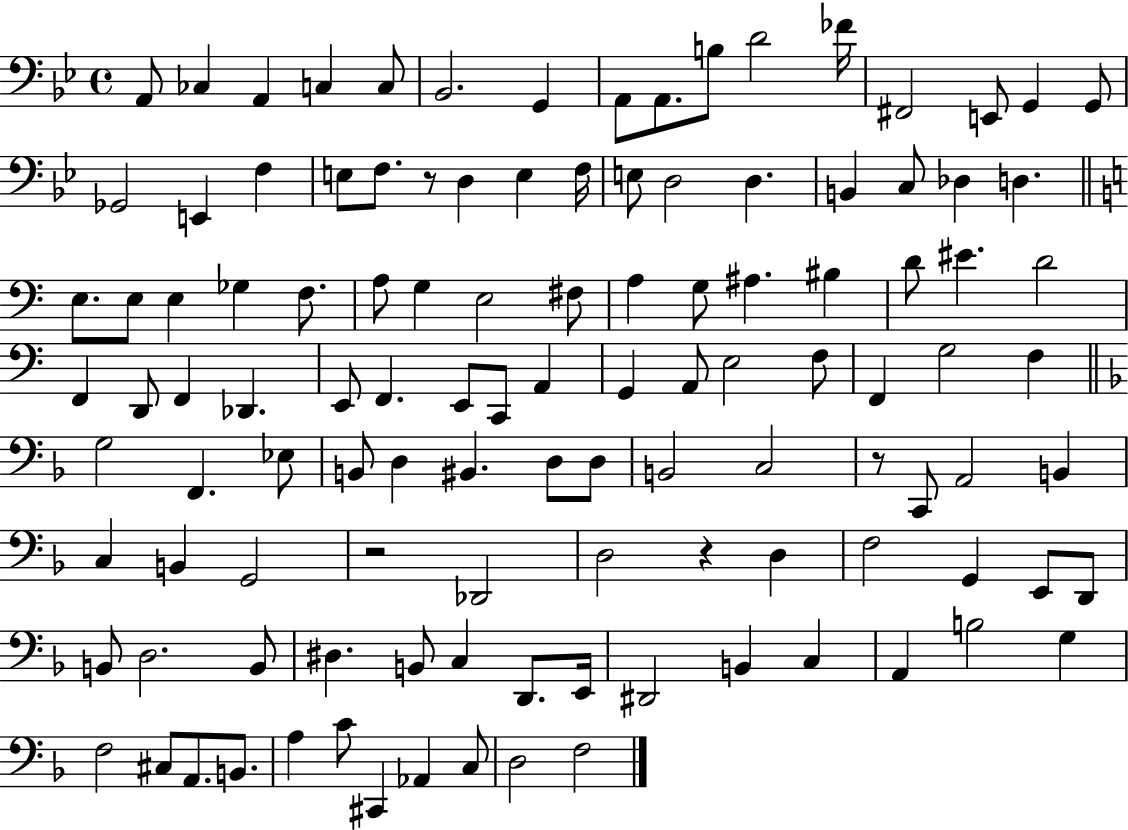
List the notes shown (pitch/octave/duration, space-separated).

A2/e Cb3/q A2/q C3/q C3/e Bb2/h. G2/q A2/e A2/e. B3/e D4/h Fb4/s F#2/h E2/e G2/q G2/e Gb2/h E2/q F3/q E3/e F3/e. R/e D3/q E3/q F3/s E3/e D3/h D3/q. B2/q C3/e Db3/q D3/q. E3/e. E3/e E3/q Gb3/q F3/e. A3/e G3/q E3/h F#3/e A3/q G3/e A#3/q. B#3/q D4/e E#4/q. D4/h F2/q D2/e F2/q Db2/q. E2/e F2/q. E2/e C2/e A2/q G2/q A2/e E3/h F3/e F2/q G3/h F3/q G3/h F2/q. Eb3/e B2/e D3/q B#2/q. D3/e D3/e B2/h C3/h R/e C2/e A2/h B2/q C3/q B2/q G2/h R/h Db2/h D3/h R/q D3/q F3/h G2/q E2/e D2/e B2/e D3/h. B2/e D#3/q. B2/e C3/q D2/e. E2/s D#2/h B2/q C3/q A2/q B3/h G3/q F3/h C#3/e A2/e. B2/e. A3/q C4/e C#2/q Ab2/q C3/e D3/h F3/h